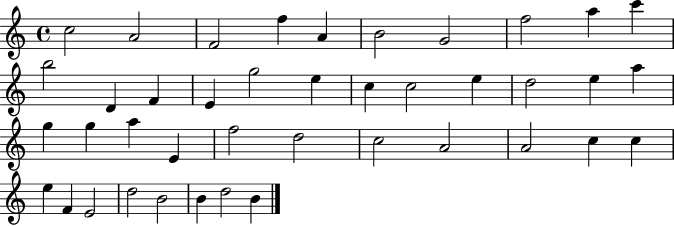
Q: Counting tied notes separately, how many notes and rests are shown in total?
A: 41